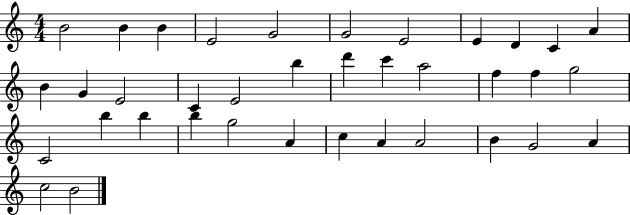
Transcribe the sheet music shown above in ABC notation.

X:1
T:
M:4/4
L:1/8
K:C
B4 B2 B2 | E4 G4 | G4 E4 | E2 D2 C2 A2 |
B2 G2 E4 | C2 E4 b2 | d'2 c'2 a4 | f2 f2 g4 |
C4 b2 b2 | b2 g4 A2 | c2 A2 A4 | B2 G4 A2 |
c4 B4 |]